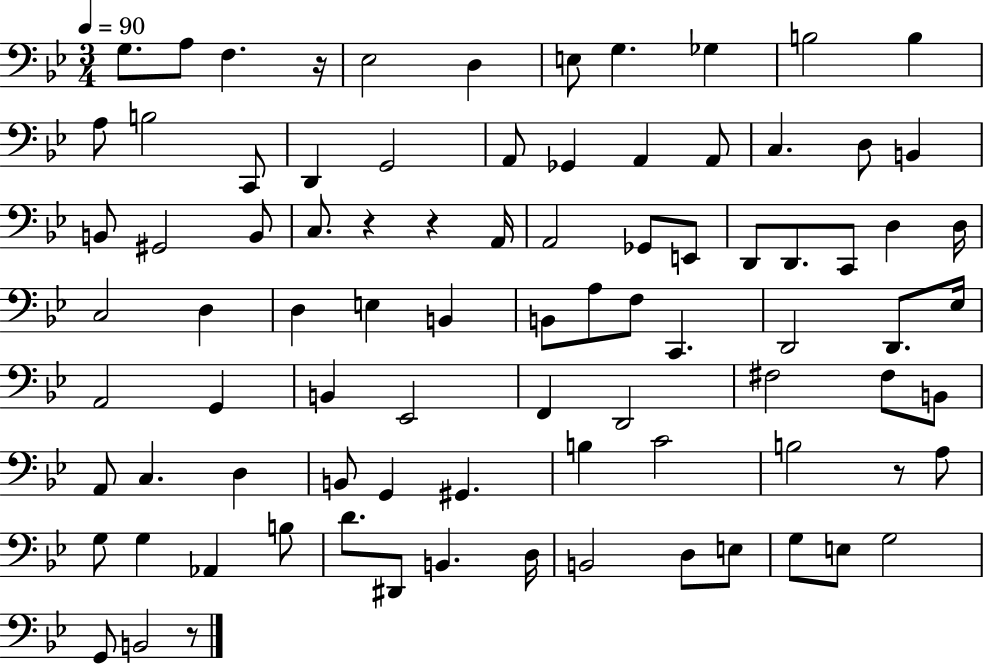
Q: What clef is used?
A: bass